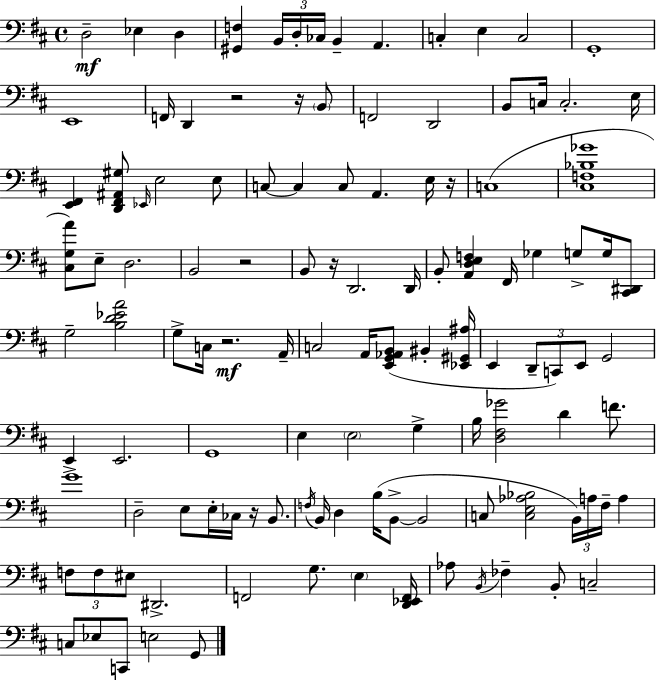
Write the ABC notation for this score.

X:1
T:
M:C
L:1/8
K:D clef=bass
!mf!!tenuto!D,4 _E,2 D,2 | [^G,,=F,]2 (3B,,/2 .D,/2 _C,/2 !tenuto!B,,2 A,,3 | .=C,2 E,2 =C,4 | .G,,8 |
E,,8 | =F,,/2 D,,2 z4 z/2 B,, | =F,,4 D,,4 | B,, =C,/2 .=C,6 E,/2 |
[E,,F,,]2 [D,,F,,^A,,^G,] {_E,,/2} =E,4 =E, | =C,- =C,2 =C, A,,3 E,/2 z/2 | (=C,8 | [C,=F,_B,_G]8 |
[C,G,A]) !tenuto!E, D,6 | B,,4 z4 | B,, z/2 D,,6 D,,/2 | .B,, [A,,D,E,=F,]2 ^F,,/2 _G,2 !accent!=G, =G,/2 [C,,^D,,] |
!tenuto!G,4 [B,D_EA]4 | !accent!G, =C,/2 !mf!z6 !tenuto!A,,/2 | =C,4 A,,/2 ([E,,G,,_A,,B,,] .^B,,2 [_E,,^G,,^A,]/2 | E,,2 (3!tenuto!D,, =C,,) E,, G,,4 |
!accent!E,,2 E,,6 | G,,8 | E,2 E,4 !accent!G,2 | B,/2 [D,F,_G]4 D2 =F3/2 |
G8 | !tenuto!D,4 E, .E,/2 _C,/2 z/2 B,,3/2 | {/=F,/2} B,,/2 D,2 (B,/2 !accent!B,,- B,,4 | =C, [=C,E,_A,_B,]4 (3=B,,/2) =A,/2 !tenuto!F,/2 =A,2 |
(3=F, =F, ^E, !accent!^D,,6 | =F,,4 G,3/2 E,2 [D,,_E,,=F,,]/2 | _A, {/B,,/2} !tenuto!_F,2 .B,, !tenuto!=C,4 | =C, _E, =C,, =E,4 G,, |]